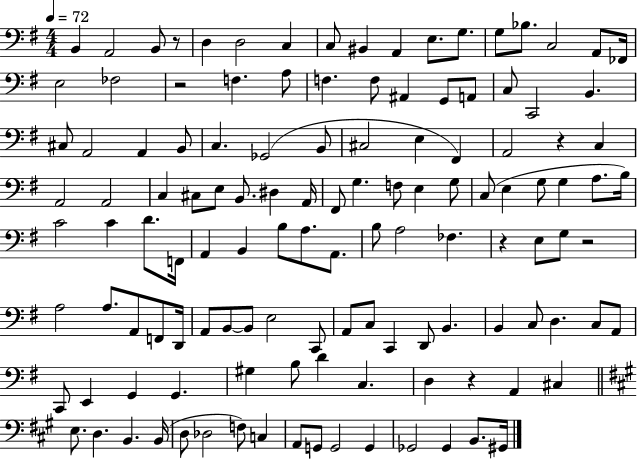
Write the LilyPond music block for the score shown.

{
  \clef bass
  \numericTimeSignature
  \time 4/4
  \key g \major
  \tempo 4 = 72
  b,4 a,2 b,8 r8 | d4 d2 c4 | c8 bis,4 a,4 e8. g8. | g8 bes8. c2 a,8 fes,16 | \break e2 fes2 | r2 f4. a8 | f4. f8 ais,4 g,8 a,8 | c8 c,2 b,4. | \break cis8 a,2 a,4 b,8 | c4. ges,2( b,8 | cis2 e4 fis,4) | a,2 r4 c4 | \break a,2 a,2 | c4 cis8 e8 b,8. dis4 a,16 | fis,8 g4. f8 e4 g8 | c8( e4 g8 g4 a8. b16) | \break c'2 c'4 d'8. f,16 | a,4 b,4 b8 a8. a,8. | b8 a2 fes4. | r4 e8 g8 r2 | \break a2 a8. a,8 f,8 d,16 | a,8 b,8~ b,8 e2 c,8 | a,8 c8 c,4 d,8 b,4. | b,4 c8 d4. c8 a,8 | \break c,8 e,4 g,4 g,4. | gis4 b8 d'4 c4. | d4 r4 a,4 cis4 | \bar "||" \break \key a \major e8. d4. b,4. b,16( | d8 des2 f8) c4 | a,8 g,8 g,2 g,4 | ges,2 ges,4 b,8. gis,16 | \break \bar "|."
}